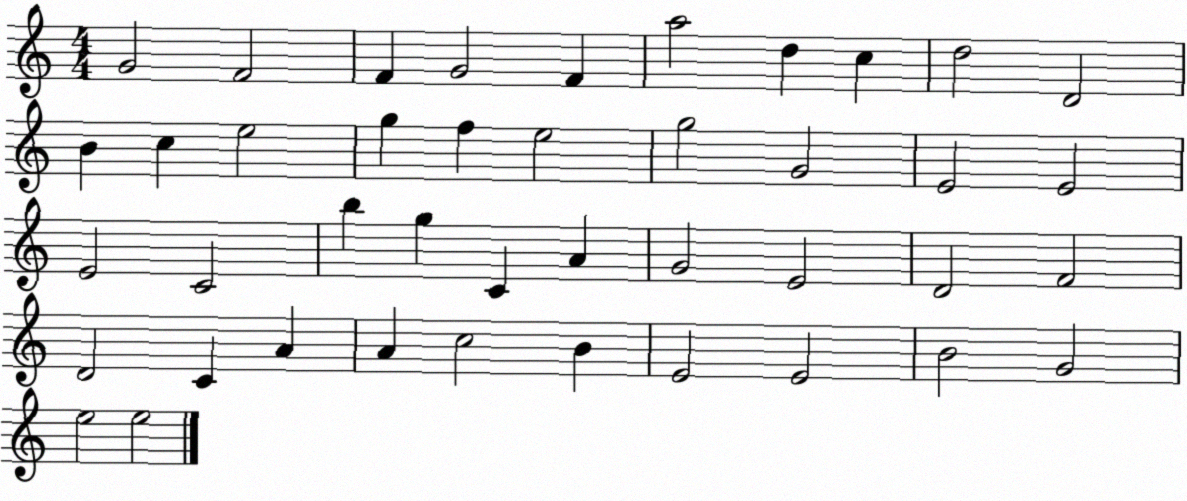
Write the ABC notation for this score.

X:1
T:
M:4/4
L:1/8
K:C
G4 F4 | F2 G4 F2 | a4 d2 c2 | d4 D4 |
B2 c2 e4 | g2 f2 e4 | g4 G4 | E4 E4 |
E4 C4 | b2 g2 C2 A2 | G4 E4 | D4 F4 |
D4 C2 A2 | A2 c4 B2 | E4 E4 | B4 G4 |
e4 e4 |]